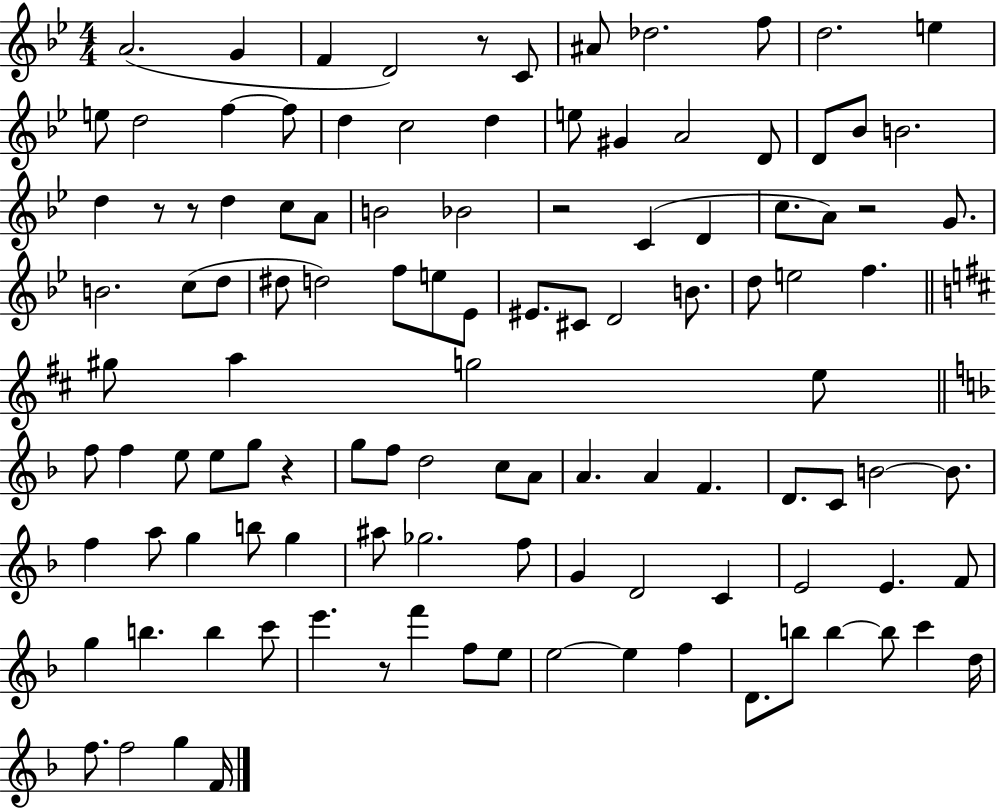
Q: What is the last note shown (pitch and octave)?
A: F4